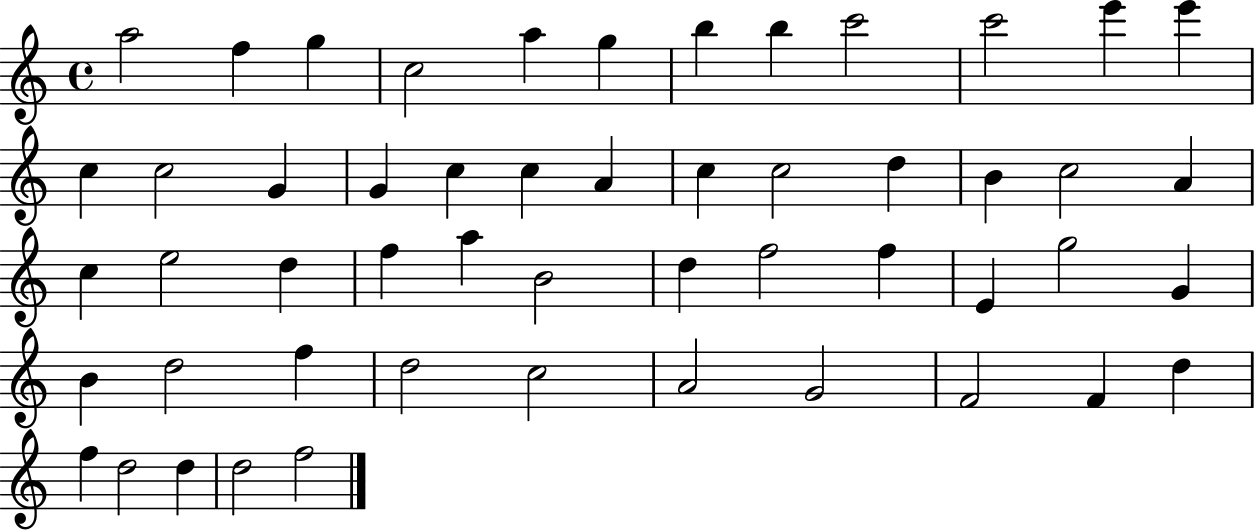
{
  \clef treble
  \time 4/4
  \defaultTimeSignature
  \key c \major
  a''2 f''4 g''4 | c''2 a''4 g''4 | b''4 b''4 c'''2 | c'''2 e'''4 e'''4 | \break c''4 c''2 g'4 | g'4 c''4 c''4 a'4 | c''4 c''2 d''4 | b'4 c''2 a'4 | \break c''4 e''2 d''4 | f''4 a''4 b'2 | d''4 f''2 f''4 | e'4 g''2 g'4 | \break b'4 d''2 f''4 | d''2 c''2 | a'2 g'2 | f'2 f'4 d''4 | \break f''4 d''2 d''4 | d''2 f''2 | \bar "|."
}